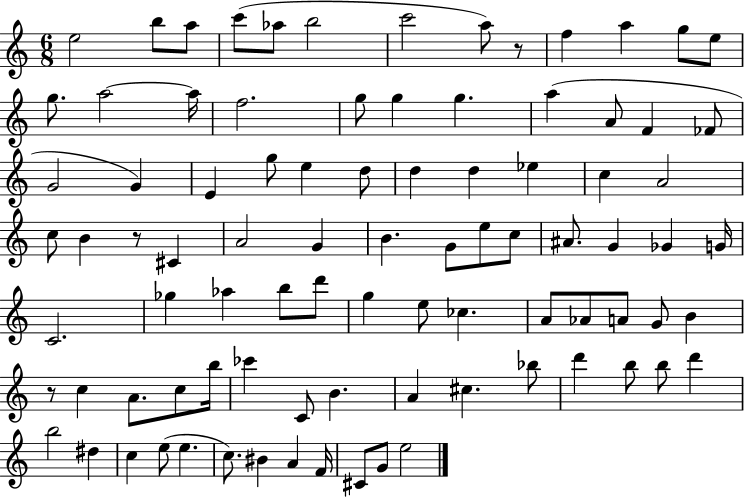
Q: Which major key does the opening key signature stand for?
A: C major